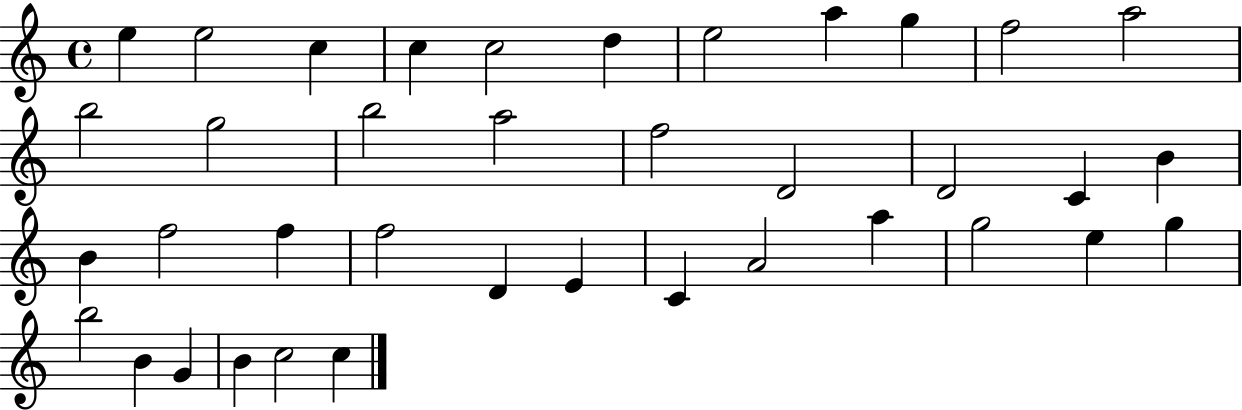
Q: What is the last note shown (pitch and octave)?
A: C5